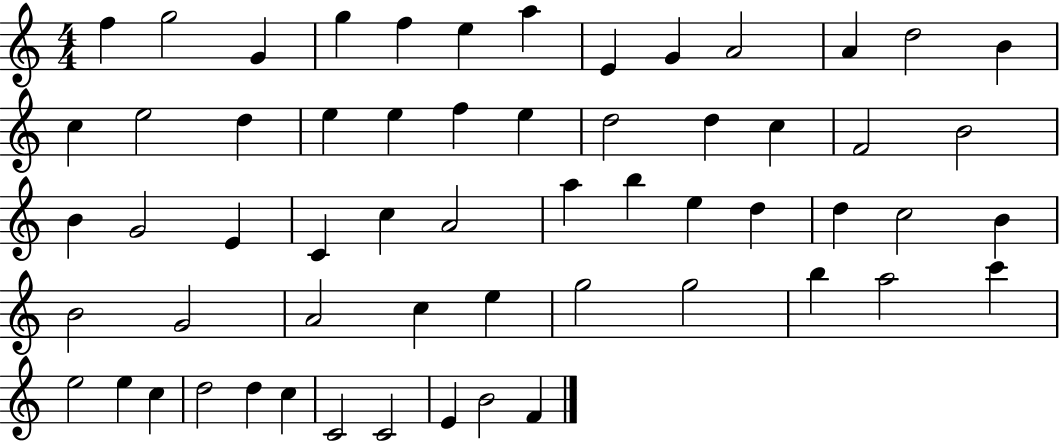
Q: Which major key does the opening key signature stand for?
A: C major